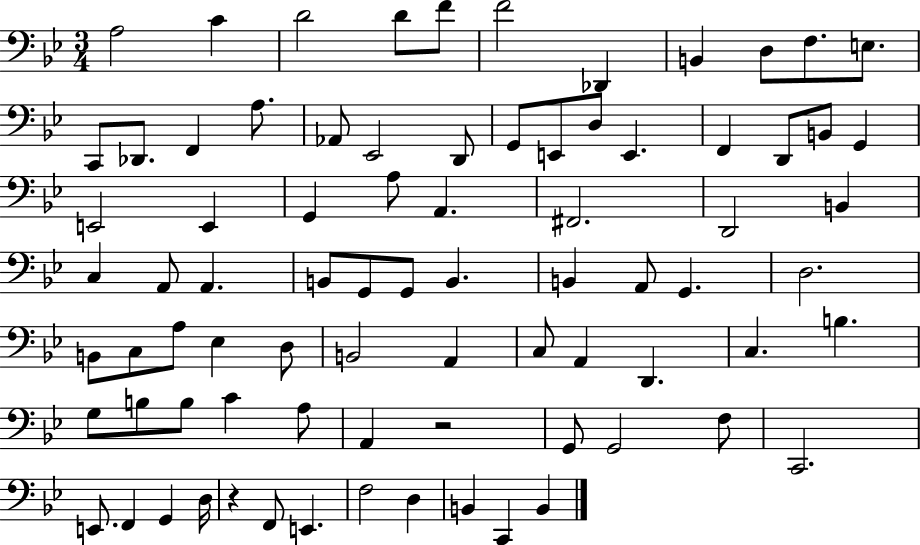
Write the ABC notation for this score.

X:1
T:
M:3/4
L:1/8
K:Bb clef=bass
A,4 C2 | D4 D F | F4 _D,,2 | =B,,2 D, F,3/2 =E,3/2 |
C,, _D,,3/2 F,,2 A,3/2 | _A,, E,,4 D,, | G,, =E,, D, =E,,3 | F,,2 D,, =B,, G,,2 |
=E,,4 =E,,2 | G,,2 A, A,,3 | ^F,,6 | D,,4 =B,,2 |
C,2 A,, A,,3 | =B,, G,, G,, =B,,3 | =B,,2 A,, G,,3 | D,6 |
=B,, C, A, E,2 D, | =B,,4 A,,2 | C, A,,2 D,,3 | C,3 =B,3 |
G, =B, =B, C2 A, | A,,2 z4 | G,, G,,4 F, | C,,6 |
=E,,3/2 F,,2 G,,2 D,/2 | z2 F,, =E,,3 | F,4 D,2 | =B,,2 C,,2 =B,,2 |]